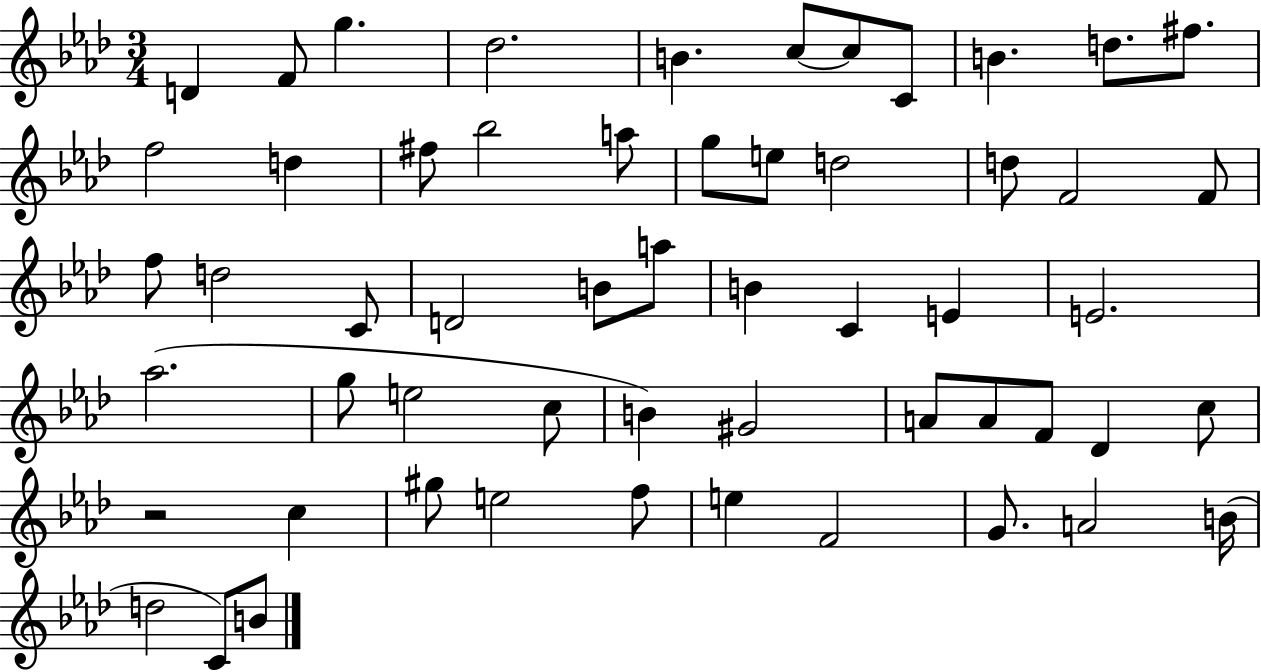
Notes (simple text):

D4/q F4/e G5/q. Db5/h. B4/q. C5/e C5/e C4/e B4/q. D5/e. F#5/e. F5/h D5/q F#5/e Bb5/h A5/e G5/e E5/e D5/h D5/e F4/h F4/e F5/e D5/h C4/e D4/h B4/e A5/e B4/q C4/q E4/q E4/h. Ab5/h. G5/e E5/h C5/e B4/q G#4/h A4/e A4/e F4/e Db4/q C5/e R/h C5/q G#5/e E5/h F5/e E5/q F4/h G4/e. A4/h B4/s D5/h C4/e B4/e